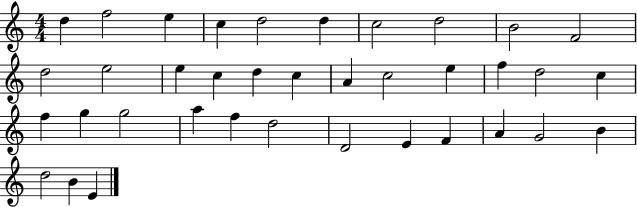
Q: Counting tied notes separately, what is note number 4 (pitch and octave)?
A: C5